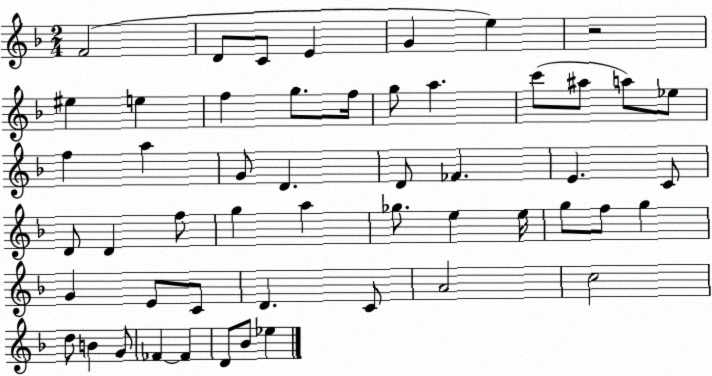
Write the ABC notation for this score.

X:1
T:
M:2/4
L:1/8
K:F
(F4 | D C E2 | G2 e2) | z4 |
^e2 =e2 | f2 g3/2 f/2 | g a3 | (c' ^a =a) _e |
f2 a2 | G D3 | D _F3 | E3 C |
D D2 f | g2 a2 | _g3/2 e2 e/2 | g f g2 |
G2 E C | D3 C | A4 | c4 |
d =B2 G | _F2- _F2 | D B _e2 |]